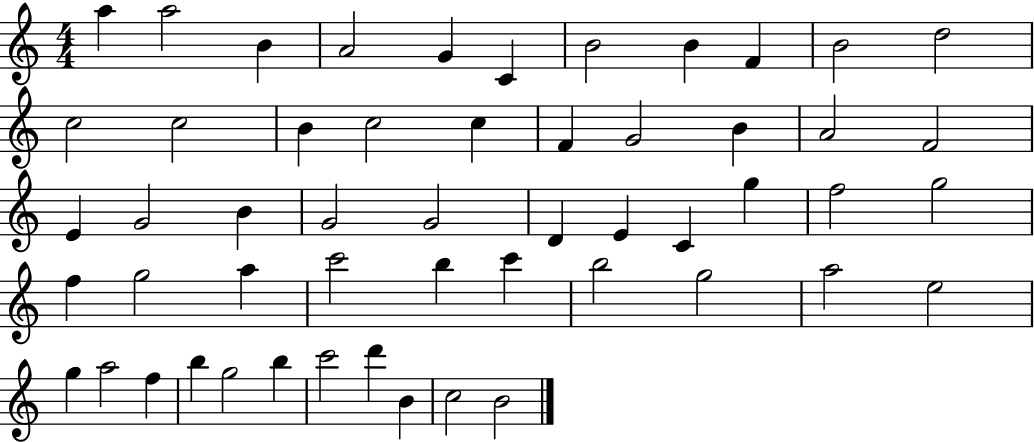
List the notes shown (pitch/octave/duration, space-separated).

A5/q A5/h B4/q A4/h G4/q C4/q B4/h B4/q F4/q B4/h D5/h C5/h C5/h B4/q C5/h C5/q F4/q G4/h B4/q A4/h F4/h E4/q G4/h B4/q G4/h G4/h D4/q E4/q C4/q G5/q F5/h G5/h F5/q G5/h A5/q C6/h B5/q C6/q B5/h G5/h A5/h E5/h G5/q A5/h F5/q B5/q G5/h B5/q C6/h D6/q B4/q C5/h B4/h